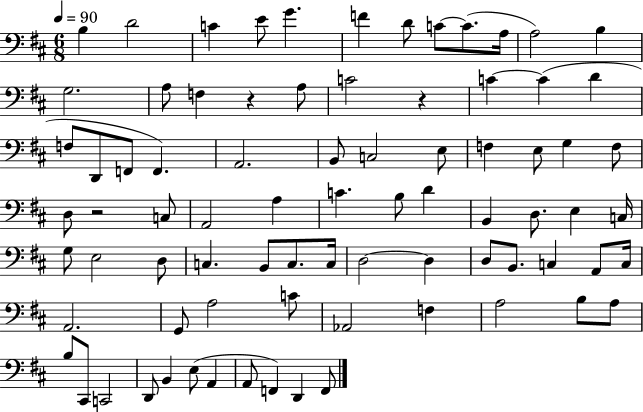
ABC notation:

X:1
T:
M:6/8
L:1/8
Q:1/4=90
K:D clef=bass
B,2 D4 | =C2 E G3 | =F2 D =C- (=C3/2 A,/2 | A,4) B,2 |
G,6 | A, =F,2 z2 A, | =C4 z2 | =C2- (=C2 D2 |
=F, D,, =F,, =F,,3) | A,,6 | B,, =C,4 E, | =F,2 E, G,2 =F, |
D, z4 =C, | A,,4 A,2 | =C3 B, D2 | B,,2 D,3/2 E,2 =C,/2 |
G, E,4 D, | =C,3 B,, =C,3/2 =C,/2 | D,4- D,2 | D, B,,3/2 =C,2 A,, =C,/2 |
A,,6 | G,, A,4 =C | _A,,4 =F,2 | A,4 B, A, |
B, C,, =C,,4 | D,, B,,2 (E, A,,2 | A,, =F,,2) D,,2 =F,, |]